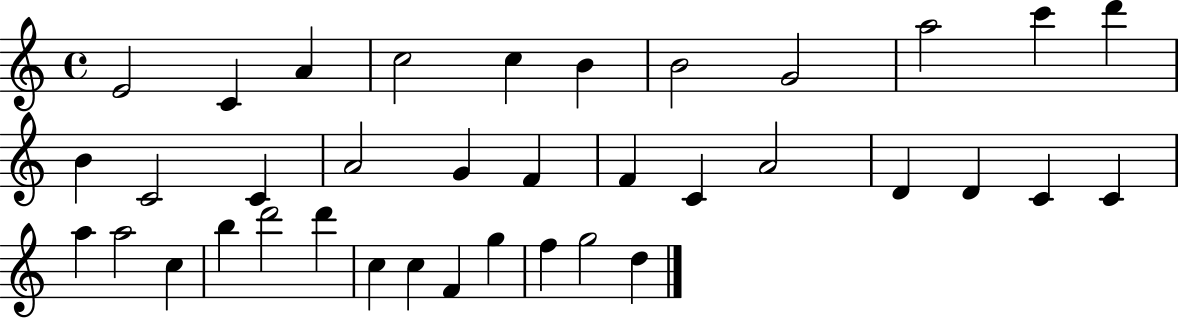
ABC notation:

X:1
T:
M:C
L:1/8
K:C
E4 C2 A2 | c4 c2 B2 | B4 G4 | a4 c'2 d'2 |
B2 C4 C2 | A4 G2 F2 | F2 C2 A4 | D2 D2 C2 C2 |
a2 a4 c2 | b2 d'4 d'2 | c2 c2 F2 g2 | f2 g4 d2 |]